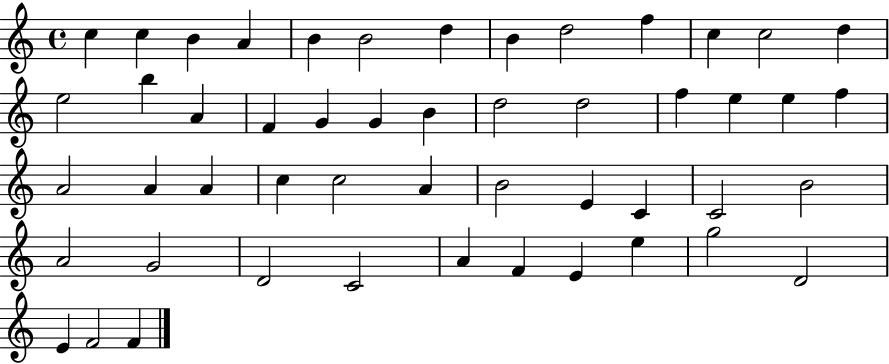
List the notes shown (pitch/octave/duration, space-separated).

C5/q C5/q B4/q A4/q B4/q B4/h D5/q B4/q D5/h F5/q C5/q C5/h D5/q E5/h B5/q A4/q F4/q G4/q G4/q B4/q D5/h D5/h F5/q E5/q E5/q F5/q A4/h A4/q A4/q C5/q C5/h A4/q B4/h E4/q C4/q C4/h B4/h A4/h G4/h D4/h C4/h A4/q F4/q E4/q E5/q G5/h D4/h E4/q F4/h F4/q